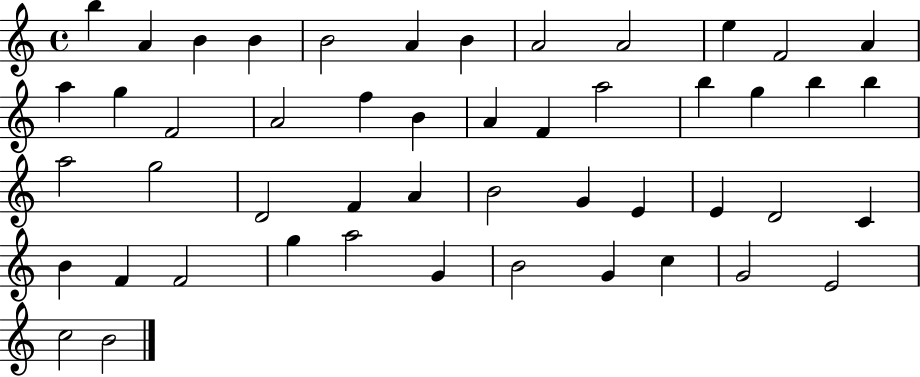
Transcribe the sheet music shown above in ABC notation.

X:1
T:
M:C
L:1/8
K:C
b2 A2 B2 B2 | B4 A2 B2 | A4 A4 | e2 F4 A2 |
a2 g2 F4 | A4 f2 B2 | A2 F2 a4 | b2 g2 b2 b2 |
a4 g4 | D4 F2 A2 | B4 G2 E2 | E2 D4 C2 |
B2 F2 F4 | g2 a4 G2 | B4 G2 c2 | G4 E4 |
c4 B4 |]